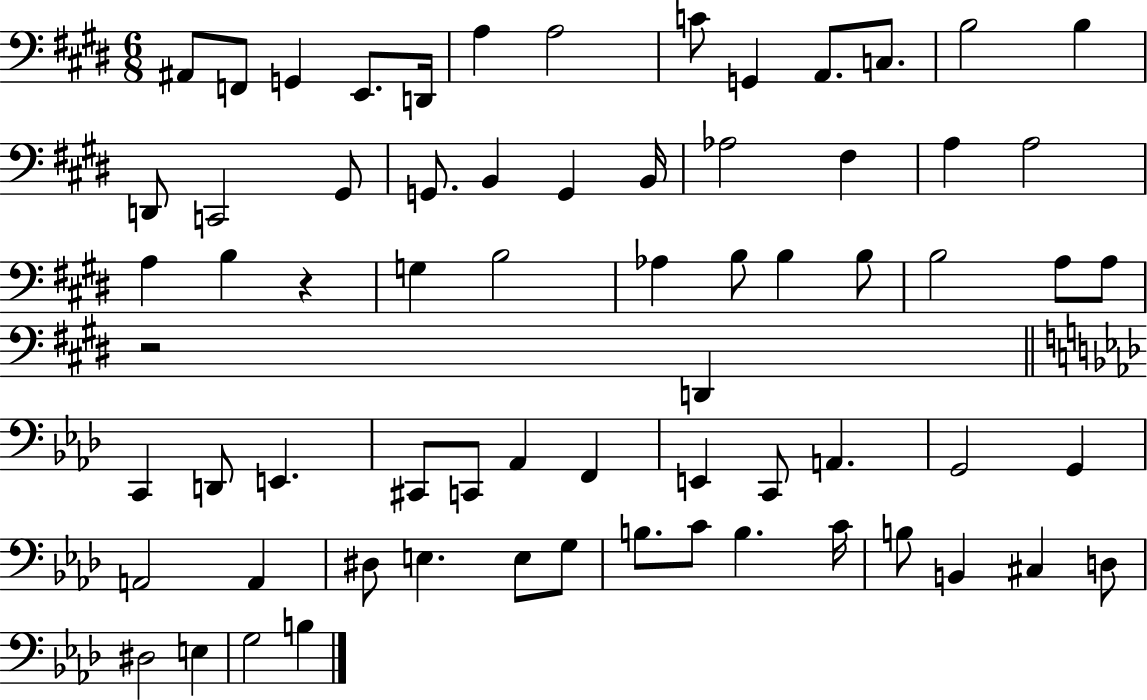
A#2/e F2/e G2/q E2/e. D2/s A3/q A3/h C4/e G2/q A2/e. C3/e. B3/h B3/q D2/e C2/h G#2/e G2/e. B2/q G2/q B2/s Ab3/h F#3/q A3/q A3/h A3/q B3/q R/q G3/q B3/h Ab3/q B3/e B3/q B3/e B3/h A3/e A3/e R/h D2/q C2/q D2/e E2/q. C#2/e C2/e Ab2/q F2/q E2/q C2/e A2/q. G2/h G2/q A2/h A2/q D#3/e E3/q. E3/e G3/e B3/e. C4/e B3/q. C4/s B3/e B2/q C#3/q D3/e D#3/h E3/q G3/h B3/q